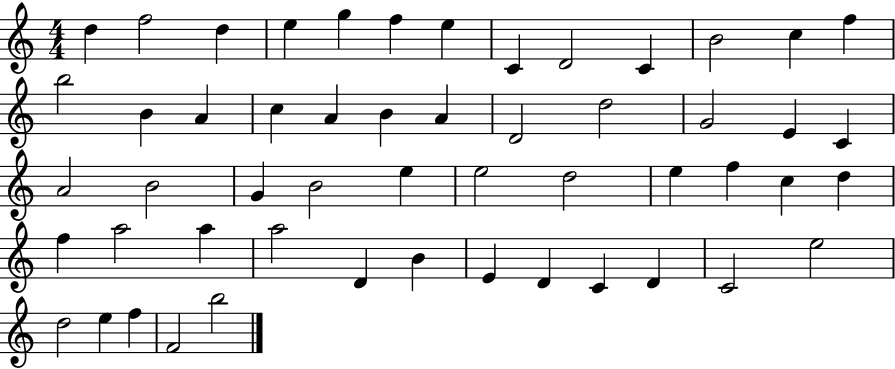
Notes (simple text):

D5/q F5/h D5/q E5/q G5/q F5/q E5/q C4/q D4/h C4/q B4/h C5/q F5/q B5/h B4/q A4/q C5/q A4/q B4/q A4/q D4/h D5/h G4/h E4/q C4/q A4/h B4/h G4/q B4/h E5/q E5/h D5/h E5/q F5/q C5/q D5/q F5/q A5/h A5/q A5/h D4/q B4/q E4/q D4/q C4/q D4/q C4/h E5/h D5/h E5/q F5/q F4/h B5/h